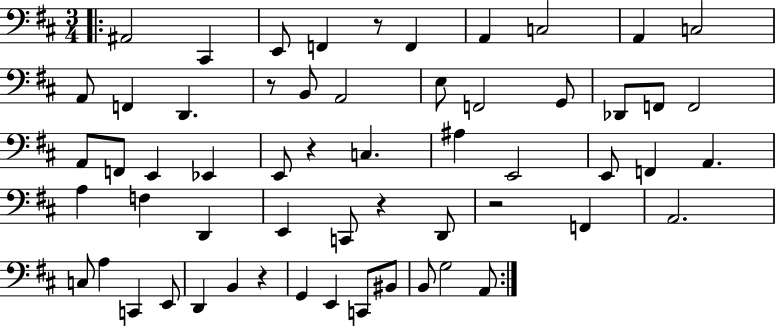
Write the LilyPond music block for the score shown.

{
  \clef bass
  \numericTimeSignature
  \time 3/4
  \key d \major
  \repeat volta 2 { \bar ".|:" ais,2 cis,4 | e,8 f,4 r8 f,4 | a,4 c2 | a,4 c2 | \break a,8 f,4 d,4. | r8 b,8 a,2 | e8 f,2 g,8 | des,8 f,8 f,2 | \break a,8 f,8 e,4 ees,4 | e,8 r4 c4. | ais4 e,2 | e,8 f,4 a,4. | \break a4 f4 d,4 | e,4 c,8 r4 d,8 | r2 f,4 | a,2. | \break c8 a4 c,4 e,8 | d,4 b,4 r4 | g,4 e,4 c,8 bis,8 | b,8 g2 a,8 | \break }
}